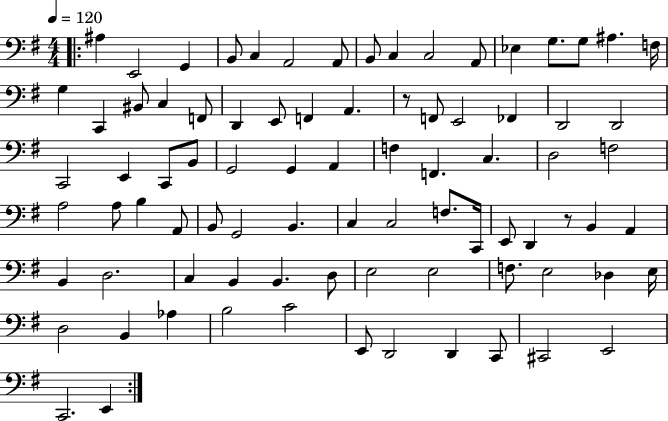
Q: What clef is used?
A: bass